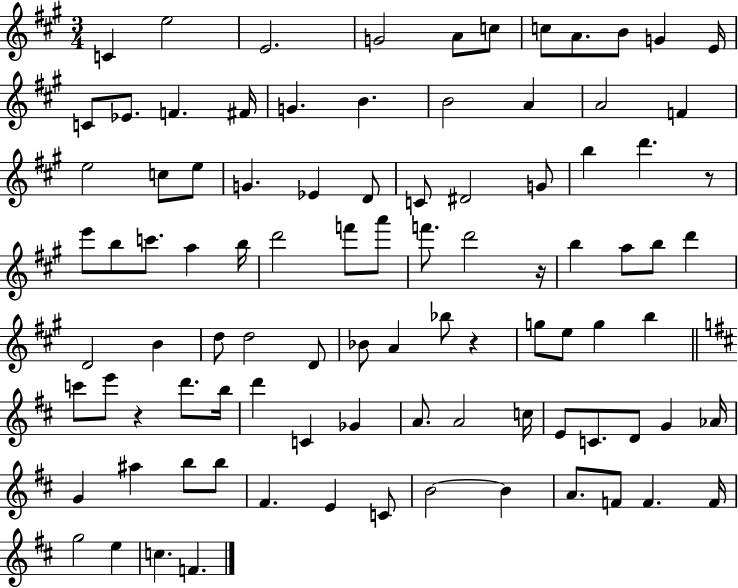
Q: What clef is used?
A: treble